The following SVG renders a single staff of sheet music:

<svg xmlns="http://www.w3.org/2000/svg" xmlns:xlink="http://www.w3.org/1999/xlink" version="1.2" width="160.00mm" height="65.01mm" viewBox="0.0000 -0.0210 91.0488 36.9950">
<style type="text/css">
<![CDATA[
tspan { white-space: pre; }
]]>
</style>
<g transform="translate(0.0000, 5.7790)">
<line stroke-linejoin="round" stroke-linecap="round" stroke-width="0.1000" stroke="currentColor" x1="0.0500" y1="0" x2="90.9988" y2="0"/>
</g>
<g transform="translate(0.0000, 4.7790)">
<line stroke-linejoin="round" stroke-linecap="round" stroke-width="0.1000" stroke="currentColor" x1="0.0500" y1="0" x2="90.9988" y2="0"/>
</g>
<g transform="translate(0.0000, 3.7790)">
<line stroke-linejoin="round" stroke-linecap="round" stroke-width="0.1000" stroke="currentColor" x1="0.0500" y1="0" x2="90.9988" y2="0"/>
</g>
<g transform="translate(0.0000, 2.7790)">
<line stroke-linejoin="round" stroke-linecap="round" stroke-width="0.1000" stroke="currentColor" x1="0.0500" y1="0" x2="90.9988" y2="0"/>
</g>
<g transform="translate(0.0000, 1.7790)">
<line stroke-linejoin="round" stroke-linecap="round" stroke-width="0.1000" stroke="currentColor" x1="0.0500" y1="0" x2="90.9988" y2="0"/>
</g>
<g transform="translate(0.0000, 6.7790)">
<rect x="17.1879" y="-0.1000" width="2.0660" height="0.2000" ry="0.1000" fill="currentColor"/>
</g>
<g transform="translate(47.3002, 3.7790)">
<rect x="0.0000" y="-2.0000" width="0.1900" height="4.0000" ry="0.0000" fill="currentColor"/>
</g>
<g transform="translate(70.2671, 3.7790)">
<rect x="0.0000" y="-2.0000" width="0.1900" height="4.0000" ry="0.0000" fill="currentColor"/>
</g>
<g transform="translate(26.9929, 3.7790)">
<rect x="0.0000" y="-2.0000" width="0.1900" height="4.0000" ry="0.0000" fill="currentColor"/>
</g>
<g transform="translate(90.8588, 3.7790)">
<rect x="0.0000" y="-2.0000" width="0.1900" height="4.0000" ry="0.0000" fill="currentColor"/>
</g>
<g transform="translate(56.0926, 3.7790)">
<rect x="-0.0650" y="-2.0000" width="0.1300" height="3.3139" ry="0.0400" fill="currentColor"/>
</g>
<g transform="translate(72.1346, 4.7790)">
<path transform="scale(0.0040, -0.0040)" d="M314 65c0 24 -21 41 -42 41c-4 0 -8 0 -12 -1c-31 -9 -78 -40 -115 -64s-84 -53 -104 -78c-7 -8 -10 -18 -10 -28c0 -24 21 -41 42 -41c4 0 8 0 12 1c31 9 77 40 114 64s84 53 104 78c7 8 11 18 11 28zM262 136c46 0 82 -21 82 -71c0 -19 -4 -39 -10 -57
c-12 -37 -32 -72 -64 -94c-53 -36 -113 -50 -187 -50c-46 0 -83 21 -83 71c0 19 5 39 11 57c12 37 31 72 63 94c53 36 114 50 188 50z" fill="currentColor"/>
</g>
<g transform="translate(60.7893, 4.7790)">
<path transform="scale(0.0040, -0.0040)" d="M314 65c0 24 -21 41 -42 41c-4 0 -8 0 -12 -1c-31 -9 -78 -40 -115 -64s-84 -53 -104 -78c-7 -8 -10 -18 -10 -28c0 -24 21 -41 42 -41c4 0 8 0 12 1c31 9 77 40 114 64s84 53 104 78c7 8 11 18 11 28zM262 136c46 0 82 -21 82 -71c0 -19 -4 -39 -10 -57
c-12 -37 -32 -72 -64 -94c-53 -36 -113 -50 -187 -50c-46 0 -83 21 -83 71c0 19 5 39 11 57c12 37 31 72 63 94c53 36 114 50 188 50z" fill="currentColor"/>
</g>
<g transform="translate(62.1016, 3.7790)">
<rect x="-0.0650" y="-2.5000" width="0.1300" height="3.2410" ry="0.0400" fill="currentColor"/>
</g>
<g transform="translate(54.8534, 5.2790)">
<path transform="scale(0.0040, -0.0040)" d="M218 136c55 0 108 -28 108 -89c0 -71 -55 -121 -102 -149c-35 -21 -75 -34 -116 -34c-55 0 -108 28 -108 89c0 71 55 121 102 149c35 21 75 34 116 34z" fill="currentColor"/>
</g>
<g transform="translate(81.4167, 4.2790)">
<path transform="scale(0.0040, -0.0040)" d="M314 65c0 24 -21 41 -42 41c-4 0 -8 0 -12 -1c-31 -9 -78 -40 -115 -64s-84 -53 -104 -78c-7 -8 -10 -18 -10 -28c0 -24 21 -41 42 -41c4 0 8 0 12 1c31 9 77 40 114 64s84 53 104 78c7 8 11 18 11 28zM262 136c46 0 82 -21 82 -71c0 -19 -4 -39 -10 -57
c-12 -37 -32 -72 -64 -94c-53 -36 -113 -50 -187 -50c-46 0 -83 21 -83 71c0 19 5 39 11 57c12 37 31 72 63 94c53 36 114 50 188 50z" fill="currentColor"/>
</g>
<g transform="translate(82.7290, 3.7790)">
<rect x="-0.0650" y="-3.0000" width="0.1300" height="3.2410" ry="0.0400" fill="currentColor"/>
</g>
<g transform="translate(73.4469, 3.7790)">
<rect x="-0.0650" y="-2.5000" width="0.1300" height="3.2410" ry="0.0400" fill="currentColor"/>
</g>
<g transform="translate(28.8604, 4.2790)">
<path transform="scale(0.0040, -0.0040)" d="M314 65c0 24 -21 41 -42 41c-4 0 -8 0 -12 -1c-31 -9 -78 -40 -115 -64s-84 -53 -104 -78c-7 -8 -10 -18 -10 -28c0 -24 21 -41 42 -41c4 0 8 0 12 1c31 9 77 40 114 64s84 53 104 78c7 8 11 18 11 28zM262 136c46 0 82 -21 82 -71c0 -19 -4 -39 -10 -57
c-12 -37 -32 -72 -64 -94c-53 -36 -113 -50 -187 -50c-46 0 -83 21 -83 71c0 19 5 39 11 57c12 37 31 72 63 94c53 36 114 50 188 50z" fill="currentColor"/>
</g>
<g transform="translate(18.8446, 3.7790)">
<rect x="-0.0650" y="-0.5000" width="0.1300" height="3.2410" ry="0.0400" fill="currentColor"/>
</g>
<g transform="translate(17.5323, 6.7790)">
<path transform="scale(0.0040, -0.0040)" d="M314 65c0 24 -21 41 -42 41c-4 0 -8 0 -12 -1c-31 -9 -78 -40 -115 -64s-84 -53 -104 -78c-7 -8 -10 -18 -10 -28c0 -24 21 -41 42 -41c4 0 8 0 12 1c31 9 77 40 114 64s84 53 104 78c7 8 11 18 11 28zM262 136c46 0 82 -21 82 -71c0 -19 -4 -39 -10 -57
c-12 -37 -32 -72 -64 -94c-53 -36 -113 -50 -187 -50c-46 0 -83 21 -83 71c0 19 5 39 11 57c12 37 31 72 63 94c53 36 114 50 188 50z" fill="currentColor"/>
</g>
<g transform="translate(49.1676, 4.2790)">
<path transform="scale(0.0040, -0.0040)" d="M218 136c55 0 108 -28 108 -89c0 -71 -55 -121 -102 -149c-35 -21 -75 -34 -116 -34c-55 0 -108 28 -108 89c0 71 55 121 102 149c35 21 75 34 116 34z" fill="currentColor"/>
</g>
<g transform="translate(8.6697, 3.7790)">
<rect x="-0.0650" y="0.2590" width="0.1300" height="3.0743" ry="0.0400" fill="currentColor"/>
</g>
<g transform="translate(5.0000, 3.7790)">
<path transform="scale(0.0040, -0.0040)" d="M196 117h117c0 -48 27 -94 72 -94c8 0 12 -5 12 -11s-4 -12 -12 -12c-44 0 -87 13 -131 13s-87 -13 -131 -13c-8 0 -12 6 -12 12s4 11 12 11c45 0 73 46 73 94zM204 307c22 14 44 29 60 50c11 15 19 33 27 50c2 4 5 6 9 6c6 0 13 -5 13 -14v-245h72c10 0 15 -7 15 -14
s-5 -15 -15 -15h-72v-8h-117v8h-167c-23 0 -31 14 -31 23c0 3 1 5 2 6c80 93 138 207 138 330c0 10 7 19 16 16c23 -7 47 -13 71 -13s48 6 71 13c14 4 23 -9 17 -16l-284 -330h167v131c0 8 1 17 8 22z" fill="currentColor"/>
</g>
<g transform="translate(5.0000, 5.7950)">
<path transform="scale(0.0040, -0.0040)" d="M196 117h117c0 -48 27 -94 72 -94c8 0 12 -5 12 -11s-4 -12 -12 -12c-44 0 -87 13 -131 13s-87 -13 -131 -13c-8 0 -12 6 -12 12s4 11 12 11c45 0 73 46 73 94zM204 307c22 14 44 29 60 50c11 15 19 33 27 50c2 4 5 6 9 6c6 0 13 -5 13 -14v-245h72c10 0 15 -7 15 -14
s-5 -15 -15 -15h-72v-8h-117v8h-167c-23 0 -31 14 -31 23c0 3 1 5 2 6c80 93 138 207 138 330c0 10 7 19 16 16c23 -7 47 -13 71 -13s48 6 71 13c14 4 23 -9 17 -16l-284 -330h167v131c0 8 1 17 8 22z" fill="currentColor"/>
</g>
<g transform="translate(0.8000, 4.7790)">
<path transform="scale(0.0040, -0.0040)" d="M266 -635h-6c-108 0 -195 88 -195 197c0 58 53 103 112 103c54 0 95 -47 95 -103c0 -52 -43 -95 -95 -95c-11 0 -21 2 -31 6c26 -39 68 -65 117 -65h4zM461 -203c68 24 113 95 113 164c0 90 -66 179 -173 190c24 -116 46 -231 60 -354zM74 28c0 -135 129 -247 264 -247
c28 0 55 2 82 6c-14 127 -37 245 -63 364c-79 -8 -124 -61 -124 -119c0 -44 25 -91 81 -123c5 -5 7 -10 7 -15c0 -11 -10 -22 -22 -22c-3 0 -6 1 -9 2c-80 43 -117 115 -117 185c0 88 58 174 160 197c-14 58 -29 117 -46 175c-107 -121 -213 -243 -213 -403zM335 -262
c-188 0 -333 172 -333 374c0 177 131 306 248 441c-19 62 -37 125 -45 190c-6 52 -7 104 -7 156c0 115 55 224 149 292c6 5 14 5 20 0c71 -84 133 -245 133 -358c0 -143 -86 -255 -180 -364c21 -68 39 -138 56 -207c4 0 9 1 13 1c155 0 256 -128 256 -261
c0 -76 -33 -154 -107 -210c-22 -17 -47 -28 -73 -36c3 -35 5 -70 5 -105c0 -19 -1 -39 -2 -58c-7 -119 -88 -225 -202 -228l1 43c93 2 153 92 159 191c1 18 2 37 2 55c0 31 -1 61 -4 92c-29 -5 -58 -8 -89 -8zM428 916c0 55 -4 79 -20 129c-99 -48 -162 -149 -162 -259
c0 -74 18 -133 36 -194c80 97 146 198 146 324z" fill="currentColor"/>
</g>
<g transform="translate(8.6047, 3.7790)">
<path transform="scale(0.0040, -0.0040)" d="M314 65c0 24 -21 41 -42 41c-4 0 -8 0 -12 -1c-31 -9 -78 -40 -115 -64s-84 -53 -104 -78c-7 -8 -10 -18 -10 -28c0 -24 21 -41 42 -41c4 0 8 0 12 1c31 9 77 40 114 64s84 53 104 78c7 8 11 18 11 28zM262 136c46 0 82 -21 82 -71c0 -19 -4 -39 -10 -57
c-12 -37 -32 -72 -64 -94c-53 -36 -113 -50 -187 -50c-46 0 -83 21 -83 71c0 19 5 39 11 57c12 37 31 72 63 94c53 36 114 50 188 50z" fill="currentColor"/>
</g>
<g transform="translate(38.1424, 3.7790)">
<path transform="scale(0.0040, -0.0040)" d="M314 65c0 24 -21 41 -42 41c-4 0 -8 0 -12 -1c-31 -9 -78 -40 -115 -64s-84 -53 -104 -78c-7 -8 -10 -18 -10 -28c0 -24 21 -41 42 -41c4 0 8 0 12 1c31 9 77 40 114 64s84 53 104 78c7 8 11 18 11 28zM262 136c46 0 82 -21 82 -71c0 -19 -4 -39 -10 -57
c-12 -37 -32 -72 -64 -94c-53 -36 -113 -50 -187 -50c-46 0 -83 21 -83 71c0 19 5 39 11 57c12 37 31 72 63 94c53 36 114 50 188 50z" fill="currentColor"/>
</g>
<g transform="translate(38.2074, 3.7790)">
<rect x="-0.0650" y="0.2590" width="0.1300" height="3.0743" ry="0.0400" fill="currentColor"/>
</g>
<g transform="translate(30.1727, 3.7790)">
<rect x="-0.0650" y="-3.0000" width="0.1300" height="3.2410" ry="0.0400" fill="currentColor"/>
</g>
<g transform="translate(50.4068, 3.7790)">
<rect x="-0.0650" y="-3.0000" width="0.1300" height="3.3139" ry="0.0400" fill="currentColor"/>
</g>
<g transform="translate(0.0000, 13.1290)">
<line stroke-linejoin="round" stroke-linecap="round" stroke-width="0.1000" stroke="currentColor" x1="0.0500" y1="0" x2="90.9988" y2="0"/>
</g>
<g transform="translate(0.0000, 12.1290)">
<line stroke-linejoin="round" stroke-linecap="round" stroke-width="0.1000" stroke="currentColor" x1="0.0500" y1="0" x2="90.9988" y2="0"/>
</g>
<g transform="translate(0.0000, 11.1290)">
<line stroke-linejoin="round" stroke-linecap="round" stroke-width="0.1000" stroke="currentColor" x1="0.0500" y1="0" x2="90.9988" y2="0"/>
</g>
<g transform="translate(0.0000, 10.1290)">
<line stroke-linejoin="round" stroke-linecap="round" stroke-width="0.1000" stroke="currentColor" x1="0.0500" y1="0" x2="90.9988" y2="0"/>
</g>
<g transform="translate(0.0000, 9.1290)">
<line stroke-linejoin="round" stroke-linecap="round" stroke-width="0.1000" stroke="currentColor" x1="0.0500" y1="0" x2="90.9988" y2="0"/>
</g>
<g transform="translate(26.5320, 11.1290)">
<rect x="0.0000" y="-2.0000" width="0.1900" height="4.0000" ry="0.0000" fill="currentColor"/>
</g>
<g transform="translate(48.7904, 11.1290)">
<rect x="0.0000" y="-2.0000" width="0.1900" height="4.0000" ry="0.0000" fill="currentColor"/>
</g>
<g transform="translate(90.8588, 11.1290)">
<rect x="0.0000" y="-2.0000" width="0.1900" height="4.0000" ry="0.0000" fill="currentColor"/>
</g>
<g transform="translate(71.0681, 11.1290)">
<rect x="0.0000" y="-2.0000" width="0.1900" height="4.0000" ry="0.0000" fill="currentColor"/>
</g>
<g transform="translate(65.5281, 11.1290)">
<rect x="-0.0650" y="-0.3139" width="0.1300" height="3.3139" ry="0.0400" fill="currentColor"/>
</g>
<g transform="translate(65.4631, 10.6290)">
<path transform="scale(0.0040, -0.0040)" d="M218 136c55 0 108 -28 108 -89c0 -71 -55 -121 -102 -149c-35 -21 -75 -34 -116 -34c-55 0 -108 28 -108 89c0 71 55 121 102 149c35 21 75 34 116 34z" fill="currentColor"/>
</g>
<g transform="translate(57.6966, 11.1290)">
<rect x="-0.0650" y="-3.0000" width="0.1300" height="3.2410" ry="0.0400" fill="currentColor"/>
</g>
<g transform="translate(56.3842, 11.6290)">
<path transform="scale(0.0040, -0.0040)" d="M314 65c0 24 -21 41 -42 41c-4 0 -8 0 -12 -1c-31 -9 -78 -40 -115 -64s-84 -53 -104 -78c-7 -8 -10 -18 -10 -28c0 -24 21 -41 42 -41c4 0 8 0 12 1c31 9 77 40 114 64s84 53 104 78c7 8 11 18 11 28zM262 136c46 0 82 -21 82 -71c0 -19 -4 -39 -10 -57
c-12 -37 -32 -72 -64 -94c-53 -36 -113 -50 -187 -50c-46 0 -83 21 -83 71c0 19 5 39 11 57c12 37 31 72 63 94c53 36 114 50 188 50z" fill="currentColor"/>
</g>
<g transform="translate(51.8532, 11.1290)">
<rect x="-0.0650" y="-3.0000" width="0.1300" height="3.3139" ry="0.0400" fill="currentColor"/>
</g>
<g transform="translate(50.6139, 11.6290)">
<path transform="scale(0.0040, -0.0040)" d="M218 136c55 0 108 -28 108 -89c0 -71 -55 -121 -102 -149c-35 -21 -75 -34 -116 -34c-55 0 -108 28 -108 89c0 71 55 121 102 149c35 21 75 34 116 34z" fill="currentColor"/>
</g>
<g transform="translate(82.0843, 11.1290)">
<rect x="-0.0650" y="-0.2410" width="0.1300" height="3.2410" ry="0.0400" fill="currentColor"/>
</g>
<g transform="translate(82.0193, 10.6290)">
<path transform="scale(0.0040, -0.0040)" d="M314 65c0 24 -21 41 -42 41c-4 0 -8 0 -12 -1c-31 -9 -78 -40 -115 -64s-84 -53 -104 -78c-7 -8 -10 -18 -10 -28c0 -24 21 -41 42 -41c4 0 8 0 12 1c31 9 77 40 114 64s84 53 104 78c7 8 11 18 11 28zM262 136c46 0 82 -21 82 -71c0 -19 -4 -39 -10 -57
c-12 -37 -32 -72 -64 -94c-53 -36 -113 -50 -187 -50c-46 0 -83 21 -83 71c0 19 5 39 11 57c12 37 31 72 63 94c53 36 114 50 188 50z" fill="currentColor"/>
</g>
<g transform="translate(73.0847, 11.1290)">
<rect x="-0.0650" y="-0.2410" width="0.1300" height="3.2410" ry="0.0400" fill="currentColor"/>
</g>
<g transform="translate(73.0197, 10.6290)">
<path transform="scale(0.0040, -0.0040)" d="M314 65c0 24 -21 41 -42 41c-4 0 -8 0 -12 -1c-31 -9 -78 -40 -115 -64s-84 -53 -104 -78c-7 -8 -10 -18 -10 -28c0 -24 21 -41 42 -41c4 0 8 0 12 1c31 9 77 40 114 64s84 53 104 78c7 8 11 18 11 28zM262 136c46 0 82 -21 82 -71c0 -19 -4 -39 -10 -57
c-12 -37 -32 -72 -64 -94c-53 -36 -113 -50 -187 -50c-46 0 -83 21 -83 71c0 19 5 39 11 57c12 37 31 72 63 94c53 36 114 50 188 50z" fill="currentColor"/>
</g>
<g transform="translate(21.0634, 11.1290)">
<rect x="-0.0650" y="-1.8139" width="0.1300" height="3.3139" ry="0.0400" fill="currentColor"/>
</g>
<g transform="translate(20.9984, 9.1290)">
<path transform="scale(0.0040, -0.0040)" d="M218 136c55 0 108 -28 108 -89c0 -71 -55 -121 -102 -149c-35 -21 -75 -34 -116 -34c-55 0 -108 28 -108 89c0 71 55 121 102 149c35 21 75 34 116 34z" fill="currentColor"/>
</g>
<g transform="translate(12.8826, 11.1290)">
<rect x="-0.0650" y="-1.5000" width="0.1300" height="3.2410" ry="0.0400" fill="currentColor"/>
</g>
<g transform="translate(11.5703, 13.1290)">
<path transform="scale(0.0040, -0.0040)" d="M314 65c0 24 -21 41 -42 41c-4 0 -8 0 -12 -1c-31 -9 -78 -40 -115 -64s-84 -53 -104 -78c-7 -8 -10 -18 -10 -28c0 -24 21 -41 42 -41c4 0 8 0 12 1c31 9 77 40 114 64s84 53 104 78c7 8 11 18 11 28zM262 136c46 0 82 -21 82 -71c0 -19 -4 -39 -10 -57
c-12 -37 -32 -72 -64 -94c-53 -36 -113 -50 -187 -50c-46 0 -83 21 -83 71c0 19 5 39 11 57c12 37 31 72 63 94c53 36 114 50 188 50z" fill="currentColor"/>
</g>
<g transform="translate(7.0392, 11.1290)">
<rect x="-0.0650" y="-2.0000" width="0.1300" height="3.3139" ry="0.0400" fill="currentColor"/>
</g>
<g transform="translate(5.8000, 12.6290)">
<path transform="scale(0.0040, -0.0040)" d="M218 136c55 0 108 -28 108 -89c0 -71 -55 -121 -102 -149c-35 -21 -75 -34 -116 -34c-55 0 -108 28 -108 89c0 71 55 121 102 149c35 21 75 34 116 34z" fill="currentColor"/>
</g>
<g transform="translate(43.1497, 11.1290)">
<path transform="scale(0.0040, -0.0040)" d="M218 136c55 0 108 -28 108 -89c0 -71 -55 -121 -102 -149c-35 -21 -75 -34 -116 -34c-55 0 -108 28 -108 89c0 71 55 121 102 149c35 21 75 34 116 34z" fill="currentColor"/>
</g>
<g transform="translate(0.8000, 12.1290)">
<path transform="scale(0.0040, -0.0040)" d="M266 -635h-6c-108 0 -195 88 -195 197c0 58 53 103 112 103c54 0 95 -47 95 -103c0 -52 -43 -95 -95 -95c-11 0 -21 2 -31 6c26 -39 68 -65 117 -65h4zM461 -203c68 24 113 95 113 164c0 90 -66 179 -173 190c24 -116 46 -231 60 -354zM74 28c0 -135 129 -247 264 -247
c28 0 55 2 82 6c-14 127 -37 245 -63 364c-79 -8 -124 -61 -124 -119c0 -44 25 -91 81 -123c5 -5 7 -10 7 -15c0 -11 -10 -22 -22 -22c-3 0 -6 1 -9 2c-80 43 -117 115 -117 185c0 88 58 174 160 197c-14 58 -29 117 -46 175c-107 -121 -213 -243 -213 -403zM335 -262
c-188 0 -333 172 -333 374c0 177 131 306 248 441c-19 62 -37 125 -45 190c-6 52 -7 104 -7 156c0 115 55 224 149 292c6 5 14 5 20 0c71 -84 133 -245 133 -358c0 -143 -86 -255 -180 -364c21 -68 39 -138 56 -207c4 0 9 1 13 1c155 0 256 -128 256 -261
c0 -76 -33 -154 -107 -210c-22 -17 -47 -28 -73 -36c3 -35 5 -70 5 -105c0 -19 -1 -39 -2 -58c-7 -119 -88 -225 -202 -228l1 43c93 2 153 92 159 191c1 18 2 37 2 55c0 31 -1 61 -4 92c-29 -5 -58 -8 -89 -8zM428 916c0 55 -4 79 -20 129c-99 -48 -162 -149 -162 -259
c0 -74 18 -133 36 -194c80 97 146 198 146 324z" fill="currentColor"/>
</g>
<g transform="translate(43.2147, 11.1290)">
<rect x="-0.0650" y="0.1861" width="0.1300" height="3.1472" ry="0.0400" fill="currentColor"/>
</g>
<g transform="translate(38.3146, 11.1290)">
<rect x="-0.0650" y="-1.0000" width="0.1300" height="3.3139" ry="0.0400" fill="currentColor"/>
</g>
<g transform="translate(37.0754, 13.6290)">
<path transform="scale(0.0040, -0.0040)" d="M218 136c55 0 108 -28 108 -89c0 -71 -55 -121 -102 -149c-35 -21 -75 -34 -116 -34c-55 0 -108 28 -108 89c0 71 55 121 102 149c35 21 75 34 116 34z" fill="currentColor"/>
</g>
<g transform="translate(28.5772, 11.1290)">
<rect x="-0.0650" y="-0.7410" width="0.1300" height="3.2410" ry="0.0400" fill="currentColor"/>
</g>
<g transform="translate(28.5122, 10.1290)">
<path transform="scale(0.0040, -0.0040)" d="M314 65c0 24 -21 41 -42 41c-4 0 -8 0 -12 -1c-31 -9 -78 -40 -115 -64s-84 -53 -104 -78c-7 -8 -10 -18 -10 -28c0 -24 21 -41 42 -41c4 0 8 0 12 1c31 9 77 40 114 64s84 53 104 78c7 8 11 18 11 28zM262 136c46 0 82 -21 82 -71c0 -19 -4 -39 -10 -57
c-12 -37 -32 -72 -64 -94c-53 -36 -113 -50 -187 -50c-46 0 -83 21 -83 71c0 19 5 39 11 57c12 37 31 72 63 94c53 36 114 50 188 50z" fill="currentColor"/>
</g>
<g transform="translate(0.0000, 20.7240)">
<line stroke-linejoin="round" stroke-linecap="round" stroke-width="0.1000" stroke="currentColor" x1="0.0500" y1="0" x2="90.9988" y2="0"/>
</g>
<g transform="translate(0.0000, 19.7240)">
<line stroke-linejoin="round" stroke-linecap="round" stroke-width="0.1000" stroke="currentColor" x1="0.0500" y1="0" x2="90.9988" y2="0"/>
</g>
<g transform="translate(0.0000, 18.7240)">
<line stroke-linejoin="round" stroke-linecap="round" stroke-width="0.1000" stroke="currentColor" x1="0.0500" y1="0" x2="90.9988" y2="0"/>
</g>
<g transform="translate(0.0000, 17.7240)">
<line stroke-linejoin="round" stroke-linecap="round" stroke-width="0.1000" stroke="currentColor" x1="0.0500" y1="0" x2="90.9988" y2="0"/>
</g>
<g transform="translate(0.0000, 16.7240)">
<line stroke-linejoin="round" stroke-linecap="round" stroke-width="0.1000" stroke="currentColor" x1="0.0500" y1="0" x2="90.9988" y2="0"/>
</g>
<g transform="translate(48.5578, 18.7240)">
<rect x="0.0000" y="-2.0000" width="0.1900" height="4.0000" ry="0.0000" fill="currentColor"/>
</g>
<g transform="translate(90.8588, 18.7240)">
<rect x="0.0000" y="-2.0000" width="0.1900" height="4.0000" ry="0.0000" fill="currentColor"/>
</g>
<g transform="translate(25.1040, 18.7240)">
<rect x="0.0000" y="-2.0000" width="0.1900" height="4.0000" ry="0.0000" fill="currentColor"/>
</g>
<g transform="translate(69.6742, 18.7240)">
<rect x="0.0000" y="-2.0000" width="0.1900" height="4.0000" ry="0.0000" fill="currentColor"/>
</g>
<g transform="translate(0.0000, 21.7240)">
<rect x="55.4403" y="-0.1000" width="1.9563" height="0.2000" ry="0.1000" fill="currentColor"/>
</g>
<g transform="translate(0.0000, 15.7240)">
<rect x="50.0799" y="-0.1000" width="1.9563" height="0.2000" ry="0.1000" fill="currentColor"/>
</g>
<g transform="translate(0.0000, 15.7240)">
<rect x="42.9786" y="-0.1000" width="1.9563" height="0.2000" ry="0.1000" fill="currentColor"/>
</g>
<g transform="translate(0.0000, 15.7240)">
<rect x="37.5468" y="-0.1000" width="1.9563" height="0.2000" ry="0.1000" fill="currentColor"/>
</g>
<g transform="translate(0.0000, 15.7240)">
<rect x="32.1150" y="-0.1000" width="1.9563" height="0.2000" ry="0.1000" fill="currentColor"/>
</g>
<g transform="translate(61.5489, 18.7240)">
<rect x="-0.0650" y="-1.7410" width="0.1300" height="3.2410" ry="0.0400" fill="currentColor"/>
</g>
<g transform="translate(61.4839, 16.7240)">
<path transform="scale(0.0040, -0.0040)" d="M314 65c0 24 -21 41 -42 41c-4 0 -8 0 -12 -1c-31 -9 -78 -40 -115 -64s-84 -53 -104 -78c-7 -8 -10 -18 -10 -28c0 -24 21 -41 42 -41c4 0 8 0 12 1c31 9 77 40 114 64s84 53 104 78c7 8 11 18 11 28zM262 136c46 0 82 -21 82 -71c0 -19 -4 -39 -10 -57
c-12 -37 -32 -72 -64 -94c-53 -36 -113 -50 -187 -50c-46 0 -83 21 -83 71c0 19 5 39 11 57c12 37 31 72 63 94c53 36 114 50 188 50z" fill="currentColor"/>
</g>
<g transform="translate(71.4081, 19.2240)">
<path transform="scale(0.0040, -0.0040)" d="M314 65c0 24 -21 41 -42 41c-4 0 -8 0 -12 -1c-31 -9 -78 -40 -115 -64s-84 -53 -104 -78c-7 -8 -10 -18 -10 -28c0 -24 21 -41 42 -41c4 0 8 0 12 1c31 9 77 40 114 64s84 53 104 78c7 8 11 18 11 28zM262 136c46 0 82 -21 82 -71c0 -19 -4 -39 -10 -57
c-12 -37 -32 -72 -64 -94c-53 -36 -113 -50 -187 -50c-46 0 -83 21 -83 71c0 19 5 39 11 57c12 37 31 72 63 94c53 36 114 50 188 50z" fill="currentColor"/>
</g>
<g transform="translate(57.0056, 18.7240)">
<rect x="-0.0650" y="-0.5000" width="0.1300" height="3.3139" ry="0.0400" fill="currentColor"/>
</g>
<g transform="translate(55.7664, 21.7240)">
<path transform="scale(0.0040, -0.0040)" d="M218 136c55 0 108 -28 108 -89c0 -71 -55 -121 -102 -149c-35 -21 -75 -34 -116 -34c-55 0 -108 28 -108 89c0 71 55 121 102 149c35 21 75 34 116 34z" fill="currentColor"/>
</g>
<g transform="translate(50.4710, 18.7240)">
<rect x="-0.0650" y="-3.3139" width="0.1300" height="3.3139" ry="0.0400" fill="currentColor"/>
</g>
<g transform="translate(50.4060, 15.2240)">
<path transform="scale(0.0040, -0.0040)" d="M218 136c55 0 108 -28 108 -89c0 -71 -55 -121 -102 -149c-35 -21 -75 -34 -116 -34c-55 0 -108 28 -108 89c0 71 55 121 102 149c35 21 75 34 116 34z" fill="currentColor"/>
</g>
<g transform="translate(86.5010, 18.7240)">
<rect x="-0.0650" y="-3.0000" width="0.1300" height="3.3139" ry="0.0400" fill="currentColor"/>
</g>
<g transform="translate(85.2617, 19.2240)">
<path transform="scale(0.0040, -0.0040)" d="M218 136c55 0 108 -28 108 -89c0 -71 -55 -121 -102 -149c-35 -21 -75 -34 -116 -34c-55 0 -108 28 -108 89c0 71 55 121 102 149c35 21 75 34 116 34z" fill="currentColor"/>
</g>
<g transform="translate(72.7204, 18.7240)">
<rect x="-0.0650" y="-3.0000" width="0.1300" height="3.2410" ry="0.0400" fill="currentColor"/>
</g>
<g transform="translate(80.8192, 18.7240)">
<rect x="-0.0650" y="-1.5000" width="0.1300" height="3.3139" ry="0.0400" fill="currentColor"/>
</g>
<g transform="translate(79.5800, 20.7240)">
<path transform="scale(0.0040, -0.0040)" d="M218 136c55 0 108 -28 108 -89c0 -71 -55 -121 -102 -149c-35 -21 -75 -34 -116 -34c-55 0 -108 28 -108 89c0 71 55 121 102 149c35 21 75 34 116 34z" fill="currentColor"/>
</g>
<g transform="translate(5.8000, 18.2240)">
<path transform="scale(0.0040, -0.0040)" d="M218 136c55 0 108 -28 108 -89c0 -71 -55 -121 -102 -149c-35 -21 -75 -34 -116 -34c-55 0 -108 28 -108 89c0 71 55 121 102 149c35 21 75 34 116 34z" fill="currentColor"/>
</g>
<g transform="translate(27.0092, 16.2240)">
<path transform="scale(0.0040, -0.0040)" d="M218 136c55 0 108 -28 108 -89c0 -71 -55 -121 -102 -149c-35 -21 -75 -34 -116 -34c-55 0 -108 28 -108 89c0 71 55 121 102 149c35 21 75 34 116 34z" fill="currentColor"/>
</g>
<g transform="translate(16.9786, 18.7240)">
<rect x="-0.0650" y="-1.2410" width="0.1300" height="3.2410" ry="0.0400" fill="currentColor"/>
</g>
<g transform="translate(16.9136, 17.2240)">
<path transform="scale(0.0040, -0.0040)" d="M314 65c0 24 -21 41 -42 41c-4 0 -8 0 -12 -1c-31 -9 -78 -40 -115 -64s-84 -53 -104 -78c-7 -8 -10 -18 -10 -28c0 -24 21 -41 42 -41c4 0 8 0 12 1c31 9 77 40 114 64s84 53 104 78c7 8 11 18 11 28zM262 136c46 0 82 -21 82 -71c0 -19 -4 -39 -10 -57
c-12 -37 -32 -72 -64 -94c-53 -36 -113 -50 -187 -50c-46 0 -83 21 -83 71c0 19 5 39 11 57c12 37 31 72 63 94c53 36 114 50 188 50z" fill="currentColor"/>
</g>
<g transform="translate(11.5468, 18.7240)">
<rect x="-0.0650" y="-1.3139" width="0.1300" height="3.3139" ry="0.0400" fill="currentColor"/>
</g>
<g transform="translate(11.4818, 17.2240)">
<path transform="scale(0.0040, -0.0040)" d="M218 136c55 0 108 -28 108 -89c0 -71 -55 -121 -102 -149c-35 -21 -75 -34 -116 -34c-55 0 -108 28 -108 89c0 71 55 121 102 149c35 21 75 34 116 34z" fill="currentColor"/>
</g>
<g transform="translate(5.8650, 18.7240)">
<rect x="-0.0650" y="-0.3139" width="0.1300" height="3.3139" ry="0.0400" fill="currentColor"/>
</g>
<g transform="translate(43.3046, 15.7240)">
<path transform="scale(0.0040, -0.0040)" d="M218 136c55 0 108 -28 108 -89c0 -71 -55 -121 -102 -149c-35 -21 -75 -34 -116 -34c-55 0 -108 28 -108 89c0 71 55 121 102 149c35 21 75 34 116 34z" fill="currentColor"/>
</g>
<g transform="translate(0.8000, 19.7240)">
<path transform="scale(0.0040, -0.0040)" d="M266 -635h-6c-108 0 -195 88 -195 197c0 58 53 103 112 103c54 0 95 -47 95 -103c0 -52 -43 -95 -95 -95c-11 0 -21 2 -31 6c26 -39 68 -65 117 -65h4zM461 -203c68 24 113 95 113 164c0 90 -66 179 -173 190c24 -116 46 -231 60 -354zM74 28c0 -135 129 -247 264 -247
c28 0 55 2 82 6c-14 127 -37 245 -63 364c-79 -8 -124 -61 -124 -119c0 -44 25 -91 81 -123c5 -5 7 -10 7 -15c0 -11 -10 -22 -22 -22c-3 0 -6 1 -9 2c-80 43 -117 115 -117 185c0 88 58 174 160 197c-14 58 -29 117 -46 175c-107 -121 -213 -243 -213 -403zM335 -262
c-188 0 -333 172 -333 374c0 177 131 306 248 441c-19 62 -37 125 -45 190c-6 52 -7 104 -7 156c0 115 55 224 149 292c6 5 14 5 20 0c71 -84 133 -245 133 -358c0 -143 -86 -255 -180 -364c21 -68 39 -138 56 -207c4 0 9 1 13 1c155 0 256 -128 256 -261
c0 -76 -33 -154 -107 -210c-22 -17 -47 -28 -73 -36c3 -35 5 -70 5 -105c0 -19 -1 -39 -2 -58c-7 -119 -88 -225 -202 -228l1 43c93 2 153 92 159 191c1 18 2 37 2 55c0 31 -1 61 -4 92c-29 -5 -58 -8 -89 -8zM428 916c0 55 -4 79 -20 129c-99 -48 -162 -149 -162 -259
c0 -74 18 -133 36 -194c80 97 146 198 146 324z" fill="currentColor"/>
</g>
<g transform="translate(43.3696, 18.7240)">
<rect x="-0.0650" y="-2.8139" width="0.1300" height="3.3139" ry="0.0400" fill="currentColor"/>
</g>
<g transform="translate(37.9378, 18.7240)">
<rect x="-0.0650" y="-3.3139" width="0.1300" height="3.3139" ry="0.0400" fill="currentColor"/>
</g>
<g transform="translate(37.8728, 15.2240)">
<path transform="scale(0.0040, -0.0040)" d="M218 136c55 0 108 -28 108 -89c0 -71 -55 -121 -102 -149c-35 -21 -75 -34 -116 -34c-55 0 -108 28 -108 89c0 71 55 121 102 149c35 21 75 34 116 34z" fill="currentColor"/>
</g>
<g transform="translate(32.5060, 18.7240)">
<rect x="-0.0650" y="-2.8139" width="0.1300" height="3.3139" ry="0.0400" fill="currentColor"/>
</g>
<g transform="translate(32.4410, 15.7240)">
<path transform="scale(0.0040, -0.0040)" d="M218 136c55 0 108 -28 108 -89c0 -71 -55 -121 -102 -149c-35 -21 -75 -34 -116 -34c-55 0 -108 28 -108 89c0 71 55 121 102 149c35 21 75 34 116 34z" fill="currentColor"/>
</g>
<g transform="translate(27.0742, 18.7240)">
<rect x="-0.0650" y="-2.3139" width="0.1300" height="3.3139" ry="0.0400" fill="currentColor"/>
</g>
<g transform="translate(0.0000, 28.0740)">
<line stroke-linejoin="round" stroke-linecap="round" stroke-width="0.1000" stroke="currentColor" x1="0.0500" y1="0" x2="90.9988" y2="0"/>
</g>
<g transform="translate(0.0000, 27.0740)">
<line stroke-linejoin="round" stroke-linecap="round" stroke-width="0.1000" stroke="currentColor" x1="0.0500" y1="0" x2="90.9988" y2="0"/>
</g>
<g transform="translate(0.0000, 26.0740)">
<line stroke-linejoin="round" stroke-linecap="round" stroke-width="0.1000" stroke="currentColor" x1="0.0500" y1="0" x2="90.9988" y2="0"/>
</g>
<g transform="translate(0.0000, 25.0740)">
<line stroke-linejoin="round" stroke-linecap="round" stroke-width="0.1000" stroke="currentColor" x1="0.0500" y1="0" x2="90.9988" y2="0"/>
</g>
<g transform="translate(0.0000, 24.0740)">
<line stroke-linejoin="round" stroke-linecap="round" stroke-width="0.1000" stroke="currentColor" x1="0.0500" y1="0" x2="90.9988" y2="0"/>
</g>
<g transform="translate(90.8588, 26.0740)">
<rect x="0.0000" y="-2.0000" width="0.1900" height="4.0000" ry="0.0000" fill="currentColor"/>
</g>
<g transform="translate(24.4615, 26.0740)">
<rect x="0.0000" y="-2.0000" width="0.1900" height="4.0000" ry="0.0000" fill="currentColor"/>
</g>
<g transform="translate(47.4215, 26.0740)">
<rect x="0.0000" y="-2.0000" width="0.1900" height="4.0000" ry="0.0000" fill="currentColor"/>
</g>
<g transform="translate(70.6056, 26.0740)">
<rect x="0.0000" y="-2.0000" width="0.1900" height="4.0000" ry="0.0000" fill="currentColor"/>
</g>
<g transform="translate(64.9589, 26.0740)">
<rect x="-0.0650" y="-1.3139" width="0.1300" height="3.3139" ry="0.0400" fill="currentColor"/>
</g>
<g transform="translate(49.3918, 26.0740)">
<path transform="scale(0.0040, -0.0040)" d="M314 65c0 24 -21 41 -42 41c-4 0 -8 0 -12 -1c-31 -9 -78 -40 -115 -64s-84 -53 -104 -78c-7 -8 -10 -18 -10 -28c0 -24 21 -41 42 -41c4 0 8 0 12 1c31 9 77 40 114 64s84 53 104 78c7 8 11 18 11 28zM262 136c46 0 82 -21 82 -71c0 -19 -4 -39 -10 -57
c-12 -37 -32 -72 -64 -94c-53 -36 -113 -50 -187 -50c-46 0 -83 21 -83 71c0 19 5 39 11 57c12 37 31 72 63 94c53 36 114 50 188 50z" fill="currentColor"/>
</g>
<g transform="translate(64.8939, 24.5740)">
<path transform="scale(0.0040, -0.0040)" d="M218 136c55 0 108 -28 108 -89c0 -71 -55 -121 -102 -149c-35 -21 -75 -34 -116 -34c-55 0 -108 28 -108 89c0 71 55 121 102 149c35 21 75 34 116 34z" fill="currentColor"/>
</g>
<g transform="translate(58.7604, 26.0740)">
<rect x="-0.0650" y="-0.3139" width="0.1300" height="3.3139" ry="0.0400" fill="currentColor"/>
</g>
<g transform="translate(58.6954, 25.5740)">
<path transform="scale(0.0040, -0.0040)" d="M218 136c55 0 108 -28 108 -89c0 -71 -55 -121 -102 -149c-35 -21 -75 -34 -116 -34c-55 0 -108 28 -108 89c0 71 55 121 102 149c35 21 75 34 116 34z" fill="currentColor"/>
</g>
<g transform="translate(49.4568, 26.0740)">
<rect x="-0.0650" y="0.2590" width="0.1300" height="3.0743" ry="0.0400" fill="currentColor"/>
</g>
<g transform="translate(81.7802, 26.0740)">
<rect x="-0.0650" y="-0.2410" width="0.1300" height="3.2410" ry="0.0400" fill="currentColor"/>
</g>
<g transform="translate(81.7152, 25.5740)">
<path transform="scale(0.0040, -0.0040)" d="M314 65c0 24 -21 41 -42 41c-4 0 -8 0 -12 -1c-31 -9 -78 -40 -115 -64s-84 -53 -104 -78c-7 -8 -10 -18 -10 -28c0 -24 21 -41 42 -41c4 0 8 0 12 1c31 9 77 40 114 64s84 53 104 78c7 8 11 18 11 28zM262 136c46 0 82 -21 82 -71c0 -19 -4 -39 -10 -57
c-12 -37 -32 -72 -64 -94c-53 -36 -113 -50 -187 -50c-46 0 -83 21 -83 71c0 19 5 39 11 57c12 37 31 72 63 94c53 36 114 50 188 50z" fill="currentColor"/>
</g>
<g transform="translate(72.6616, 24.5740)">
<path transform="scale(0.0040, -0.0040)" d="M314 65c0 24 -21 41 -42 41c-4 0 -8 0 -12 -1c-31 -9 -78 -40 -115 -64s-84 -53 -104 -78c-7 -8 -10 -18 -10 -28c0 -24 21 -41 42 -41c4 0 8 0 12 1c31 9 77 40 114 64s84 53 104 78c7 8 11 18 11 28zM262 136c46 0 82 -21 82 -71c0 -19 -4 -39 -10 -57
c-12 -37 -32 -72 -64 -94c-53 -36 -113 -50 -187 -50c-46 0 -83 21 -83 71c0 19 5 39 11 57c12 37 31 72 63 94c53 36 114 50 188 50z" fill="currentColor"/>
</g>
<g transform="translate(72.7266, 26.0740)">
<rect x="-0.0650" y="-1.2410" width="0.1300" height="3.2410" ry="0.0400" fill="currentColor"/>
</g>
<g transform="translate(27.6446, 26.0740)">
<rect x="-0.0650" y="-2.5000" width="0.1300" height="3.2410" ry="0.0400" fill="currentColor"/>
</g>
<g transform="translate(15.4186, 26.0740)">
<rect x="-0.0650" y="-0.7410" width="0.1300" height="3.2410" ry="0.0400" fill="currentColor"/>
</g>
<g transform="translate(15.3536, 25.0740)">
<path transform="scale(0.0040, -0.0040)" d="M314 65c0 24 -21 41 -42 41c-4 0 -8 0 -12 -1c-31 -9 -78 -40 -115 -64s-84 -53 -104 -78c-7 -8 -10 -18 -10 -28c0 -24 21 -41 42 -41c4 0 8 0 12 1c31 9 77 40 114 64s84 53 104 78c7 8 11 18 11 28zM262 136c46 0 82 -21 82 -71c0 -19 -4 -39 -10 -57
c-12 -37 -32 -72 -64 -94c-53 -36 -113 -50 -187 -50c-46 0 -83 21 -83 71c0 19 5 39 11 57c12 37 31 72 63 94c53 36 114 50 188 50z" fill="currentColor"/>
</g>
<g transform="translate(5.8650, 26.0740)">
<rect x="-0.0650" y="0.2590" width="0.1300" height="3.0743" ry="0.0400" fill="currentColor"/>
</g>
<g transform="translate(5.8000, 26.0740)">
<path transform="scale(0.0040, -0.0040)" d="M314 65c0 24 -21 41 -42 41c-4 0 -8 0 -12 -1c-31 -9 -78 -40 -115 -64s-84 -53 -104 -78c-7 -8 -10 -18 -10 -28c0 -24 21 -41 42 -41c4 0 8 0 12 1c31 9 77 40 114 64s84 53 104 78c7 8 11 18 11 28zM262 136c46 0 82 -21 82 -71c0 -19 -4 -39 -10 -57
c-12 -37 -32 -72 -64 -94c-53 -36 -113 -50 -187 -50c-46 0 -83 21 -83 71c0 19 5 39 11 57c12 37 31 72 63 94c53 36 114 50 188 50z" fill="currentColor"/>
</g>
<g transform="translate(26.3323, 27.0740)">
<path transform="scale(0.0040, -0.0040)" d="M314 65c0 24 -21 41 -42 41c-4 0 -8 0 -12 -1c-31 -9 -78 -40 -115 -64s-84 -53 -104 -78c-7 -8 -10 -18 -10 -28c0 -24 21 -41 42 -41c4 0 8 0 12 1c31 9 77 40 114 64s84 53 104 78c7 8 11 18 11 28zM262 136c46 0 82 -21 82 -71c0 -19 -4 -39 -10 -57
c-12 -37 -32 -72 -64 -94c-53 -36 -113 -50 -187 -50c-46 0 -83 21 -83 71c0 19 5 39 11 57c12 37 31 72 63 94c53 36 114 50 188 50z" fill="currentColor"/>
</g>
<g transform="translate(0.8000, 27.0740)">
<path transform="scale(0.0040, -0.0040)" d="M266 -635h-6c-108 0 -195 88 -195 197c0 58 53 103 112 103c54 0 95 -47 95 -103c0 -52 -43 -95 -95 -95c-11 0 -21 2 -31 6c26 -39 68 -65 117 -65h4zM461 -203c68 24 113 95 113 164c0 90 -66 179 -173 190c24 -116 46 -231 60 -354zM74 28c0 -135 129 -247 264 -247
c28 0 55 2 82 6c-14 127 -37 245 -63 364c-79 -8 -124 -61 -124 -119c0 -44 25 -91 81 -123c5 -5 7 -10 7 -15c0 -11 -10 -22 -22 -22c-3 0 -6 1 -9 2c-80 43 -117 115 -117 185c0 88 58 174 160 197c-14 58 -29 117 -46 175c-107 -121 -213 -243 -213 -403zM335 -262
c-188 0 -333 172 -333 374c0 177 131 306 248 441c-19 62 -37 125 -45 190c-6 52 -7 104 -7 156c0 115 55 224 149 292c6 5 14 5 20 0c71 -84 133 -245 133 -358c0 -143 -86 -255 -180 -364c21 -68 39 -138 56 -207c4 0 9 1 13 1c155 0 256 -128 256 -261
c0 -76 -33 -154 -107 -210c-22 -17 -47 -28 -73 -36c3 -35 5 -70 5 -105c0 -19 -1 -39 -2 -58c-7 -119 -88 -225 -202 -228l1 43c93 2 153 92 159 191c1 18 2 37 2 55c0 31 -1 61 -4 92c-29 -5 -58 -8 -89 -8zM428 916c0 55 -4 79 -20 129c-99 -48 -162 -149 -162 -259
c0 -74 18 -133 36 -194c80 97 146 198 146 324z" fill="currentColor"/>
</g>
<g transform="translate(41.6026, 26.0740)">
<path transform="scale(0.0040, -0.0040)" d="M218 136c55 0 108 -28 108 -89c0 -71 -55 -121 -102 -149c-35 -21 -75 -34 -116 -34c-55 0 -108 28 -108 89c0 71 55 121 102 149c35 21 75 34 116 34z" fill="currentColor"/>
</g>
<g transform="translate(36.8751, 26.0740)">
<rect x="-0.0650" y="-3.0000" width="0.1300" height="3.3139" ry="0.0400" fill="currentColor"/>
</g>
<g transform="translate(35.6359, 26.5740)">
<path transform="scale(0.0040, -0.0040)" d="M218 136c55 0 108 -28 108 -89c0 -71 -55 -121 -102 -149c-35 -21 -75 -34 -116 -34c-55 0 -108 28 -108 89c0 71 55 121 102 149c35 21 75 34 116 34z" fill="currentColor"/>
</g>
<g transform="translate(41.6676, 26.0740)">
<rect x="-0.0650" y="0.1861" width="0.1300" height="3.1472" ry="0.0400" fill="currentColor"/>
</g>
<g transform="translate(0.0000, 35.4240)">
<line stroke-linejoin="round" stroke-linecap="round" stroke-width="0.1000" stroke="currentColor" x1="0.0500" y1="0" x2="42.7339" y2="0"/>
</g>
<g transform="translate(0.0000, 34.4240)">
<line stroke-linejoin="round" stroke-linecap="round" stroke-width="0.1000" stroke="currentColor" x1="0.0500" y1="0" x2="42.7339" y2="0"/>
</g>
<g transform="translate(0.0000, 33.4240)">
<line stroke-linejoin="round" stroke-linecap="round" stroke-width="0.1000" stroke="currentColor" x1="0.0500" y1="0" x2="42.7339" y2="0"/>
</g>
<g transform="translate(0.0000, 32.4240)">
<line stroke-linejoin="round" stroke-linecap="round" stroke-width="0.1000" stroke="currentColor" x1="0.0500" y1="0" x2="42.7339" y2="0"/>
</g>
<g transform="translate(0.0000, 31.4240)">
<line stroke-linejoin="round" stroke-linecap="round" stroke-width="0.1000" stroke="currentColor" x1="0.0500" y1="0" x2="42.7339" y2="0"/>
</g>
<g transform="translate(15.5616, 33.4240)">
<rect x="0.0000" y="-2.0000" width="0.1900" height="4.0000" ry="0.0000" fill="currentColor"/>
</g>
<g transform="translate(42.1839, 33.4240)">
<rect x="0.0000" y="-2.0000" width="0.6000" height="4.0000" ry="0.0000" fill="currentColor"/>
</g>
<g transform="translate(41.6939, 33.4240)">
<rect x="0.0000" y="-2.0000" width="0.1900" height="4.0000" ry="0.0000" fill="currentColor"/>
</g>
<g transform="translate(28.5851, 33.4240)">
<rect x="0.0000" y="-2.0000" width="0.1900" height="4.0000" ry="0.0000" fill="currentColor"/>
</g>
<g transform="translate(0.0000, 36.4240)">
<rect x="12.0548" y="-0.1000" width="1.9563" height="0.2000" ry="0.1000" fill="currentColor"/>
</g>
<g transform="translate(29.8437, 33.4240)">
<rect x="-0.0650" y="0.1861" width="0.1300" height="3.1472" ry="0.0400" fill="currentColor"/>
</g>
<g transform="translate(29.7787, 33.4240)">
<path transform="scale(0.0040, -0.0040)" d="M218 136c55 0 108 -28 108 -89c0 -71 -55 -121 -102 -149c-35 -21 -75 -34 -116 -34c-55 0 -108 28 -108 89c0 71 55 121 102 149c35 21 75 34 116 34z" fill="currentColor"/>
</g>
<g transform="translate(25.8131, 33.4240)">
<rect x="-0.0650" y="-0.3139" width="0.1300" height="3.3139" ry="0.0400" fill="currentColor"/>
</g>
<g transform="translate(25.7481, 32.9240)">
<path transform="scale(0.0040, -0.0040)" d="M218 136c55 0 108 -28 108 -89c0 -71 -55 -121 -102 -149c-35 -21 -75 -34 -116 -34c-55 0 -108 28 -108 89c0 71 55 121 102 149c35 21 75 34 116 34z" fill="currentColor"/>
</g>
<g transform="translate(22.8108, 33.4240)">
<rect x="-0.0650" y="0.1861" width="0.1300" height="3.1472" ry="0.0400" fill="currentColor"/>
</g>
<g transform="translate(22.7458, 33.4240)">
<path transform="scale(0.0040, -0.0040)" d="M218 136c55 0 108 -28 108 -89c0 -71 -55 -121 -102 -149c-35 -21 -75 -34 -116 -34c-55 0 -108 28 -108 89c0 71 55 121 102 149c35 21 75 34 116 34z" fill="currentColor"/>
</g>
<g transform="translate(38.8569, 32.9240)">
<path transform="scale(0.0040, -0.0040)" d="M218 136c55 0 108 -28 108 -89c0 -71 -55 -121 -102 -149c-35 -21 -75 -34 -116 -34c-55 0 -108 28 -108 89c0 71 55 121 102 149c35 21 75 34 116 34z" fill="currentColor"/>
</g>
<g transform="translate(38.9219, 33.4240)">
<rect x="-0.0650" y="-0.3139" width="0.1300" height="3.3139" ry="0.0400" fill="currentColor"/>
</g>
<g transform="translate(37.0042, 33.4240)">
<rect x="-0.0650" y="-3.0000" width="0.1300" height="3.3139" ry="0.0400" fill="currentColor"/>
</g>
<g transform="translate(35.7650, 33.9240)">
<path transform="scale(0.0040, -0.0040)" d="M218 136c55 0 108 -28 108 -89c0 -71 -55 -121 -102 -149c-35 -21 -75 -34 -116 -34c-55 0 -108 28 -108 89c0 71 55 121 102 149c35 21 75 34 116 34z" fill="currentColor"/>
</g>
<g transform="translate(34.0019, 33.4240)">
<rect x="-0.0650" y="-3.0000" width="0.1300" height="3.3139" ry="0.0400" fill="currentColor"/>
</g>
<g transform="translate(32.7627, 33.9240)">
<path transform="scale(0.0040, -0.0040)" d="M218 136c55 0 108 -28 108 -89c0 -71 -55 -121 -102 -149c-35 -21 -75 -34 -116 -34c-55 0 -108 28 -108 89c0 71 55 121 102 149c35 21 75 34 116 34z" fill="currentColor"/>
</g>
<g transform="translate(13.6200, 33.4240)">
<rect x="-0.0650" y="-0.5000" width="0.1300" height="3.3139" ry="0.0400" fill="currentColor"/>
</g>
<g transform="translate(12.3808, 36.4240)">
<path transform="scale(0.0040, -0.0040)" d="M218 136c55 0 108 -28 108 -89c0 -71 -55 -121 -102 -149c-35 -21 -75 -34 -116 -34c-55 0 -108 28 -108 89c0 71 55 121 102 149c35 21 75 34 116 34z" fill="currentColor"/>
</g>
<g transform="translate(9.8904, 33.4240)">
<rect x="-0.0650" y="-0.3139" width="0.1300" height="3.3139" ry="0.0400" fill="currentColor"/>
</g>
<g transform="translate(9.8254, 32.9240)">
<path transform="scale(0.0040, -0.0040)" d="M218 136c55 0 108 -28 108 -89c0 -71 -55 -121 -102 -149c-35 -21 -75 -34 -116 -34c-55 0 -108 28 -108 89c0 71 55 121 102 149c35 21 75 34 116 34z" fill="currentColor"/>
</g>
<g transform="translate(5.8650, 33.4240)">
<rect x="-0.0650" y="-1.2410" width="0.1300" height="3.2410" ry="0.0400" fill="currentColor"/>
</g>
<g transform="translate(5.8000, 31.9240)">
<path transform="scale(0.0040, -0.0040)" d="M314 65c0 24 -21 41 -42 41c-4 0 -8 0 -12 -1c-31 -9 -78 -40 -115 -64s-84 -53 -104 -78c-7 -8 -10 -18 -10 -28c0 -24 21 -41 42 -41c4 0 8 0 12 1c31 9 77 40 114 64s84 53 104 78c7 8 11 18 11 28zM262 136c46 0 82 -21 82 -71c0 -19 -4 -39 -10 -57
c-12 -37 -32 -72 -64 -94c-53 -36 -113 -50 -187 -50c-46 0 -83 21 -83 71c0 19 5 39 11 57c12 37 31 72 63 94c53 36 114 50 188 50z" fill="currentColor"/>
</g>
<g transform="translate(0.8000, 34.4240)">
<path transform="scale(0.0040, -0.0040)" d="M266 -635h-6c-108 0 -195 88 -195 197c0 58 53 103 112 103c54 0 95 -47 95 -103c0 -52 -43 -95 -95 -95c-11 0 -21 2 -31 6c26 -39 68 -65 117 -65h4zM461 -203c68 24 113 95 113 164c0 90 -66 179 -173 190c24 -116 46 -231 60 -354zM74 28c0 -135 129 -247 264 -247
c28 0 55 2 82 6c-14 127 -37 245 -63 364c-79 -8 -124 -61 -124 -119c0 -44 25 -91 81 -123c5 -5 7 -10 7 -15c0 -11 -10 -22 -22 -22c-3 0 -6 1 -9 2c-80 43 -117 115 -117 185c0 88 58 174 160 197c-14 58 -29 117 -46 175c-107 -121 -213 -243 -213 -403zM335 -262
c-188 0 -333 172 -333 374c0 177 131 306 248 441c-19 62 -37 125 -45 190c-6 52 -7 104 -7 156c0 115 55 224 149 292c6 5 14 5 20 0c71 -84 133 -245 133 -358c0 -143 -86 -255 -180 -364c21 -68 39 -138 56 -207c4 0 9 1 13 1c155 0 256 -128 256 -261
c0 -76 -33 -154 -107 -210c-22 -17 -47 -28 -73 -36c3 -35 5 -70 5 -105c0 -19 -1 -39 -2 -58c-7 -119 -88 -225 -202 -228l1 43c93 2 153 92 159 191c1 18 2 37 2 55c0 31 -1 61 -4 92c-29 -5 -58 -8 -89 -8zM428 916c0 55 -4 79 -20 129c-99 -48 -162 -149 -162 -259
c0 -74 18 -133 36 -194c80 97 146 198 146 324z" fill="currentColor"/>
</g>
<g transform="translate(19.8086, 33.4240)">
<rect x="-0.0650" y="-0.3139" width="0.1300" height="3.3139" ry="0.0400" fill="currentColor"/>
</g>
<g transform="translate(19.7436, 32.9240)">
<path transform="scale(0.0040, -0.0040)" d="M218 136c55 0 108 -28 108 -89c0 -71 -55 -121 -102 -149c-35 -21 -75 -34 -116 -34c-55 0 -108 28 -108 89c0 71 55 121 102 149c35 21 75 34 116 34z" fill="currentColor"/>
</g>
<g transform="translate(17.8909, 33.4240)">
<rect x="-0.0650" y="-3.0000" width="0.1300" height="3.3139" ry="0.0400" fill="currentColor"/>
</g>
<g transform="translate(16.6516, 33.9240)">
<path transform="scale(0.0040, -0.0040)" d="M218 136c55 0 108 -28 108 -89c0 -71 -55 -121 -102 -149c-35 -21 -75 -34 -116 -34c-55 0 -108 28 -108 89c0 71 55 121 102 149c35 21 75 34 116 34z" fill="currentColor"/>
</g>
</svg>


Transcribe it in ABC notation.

X:1
T:
M:4/4
L:1/8
K:C
B4 C4 | A4 B4 | A2 F2 G4 | G4 A4 |
F2 E4 f2 | d4 D2 B2 | A2 A4 c2 | c4 c4 |
c2 e2 e4 | g2 a2 b2 a2 | b2 C2 f4 | A4 E2 A2 |
B4 d4 | G4 A2 B2 | B4 c2 e2 | e4 c4 |
e4 c2 C2 | A2 c2 B2 c2 | B2 A2 A2 c2 |]